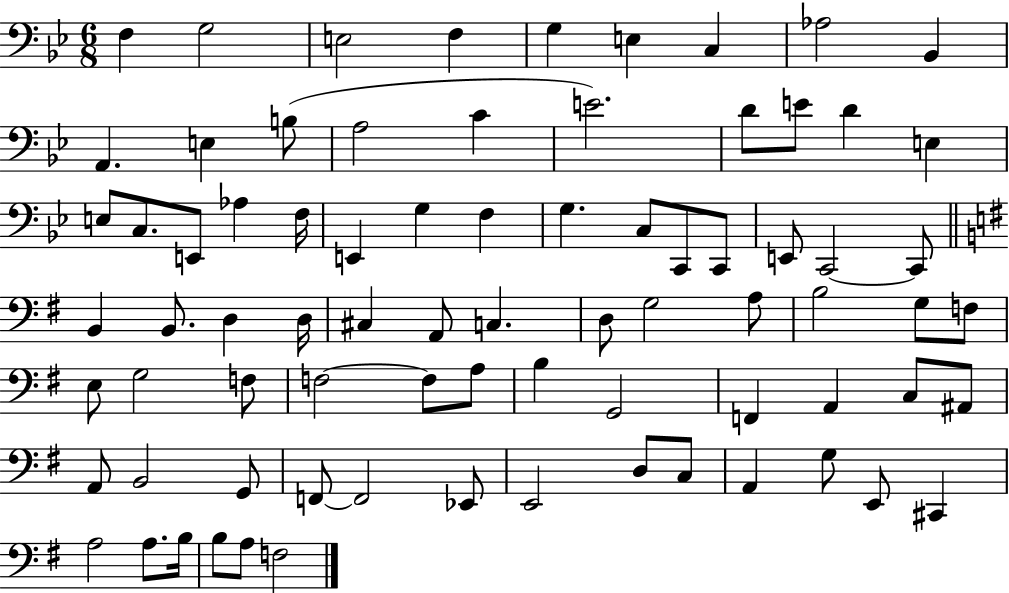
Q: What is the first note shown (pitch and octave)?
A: F3